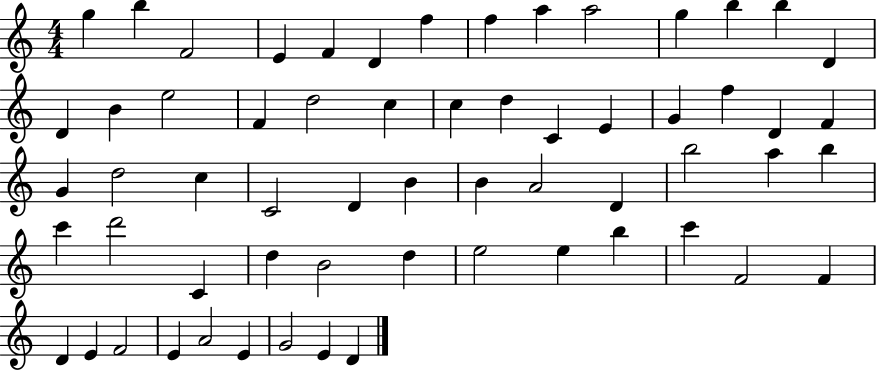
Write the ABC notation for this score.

X:1
T:
M:4/4
L:1/8
K:C
g2 b2 F4 | E2 F2 D2 f2 | f2 a2 a4 | g2 b2 b2 D2 |
D2 B2 e4 | F2 d4 c2 | c2 d2 C2 E2 | G2 f2 D2 F2 |
G2 d4 c2 | C4 D2 B2 | B2 A4 D2 | b4 a2 b2 |
c'2 d'4 C2 | d2 B4 d2 | e4 e2 b2 | c'2 F4 F2 |
D2 E2 F4 | E2 A4 E2 | G4 E2 D2 |]